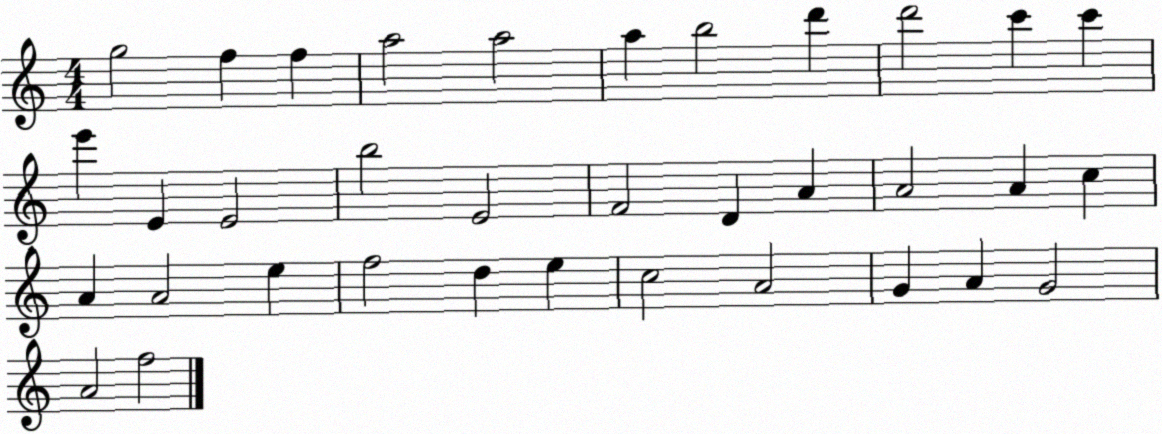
X:1
T:
M:4/4
L:1/8
K:C
g4 f2 f2 | a4 a4 | a2 b4 d'2 | d'4 c'2 c'2 |
e'2 E2 E4 | b4 E4 | F4 D2 A2 | A4 A2 c2 |
A2 A4 e2 | f4 d2 e2 | c4 A4 | G2 A2 G4 |
A4 f4 |]